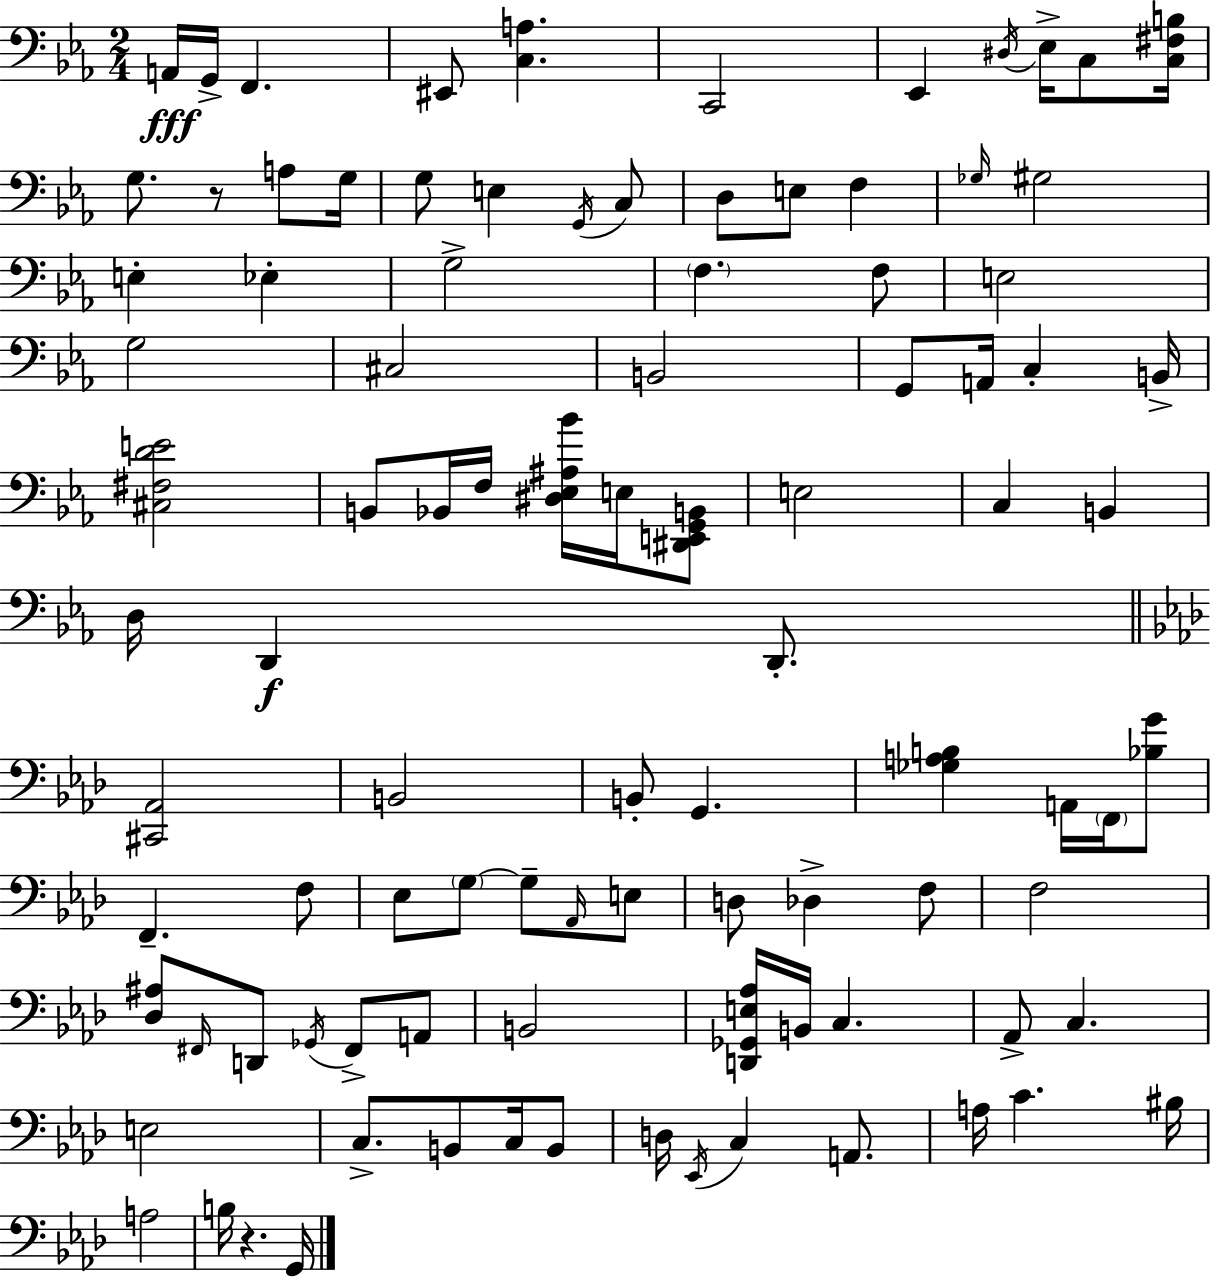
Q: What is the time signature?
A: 2/4